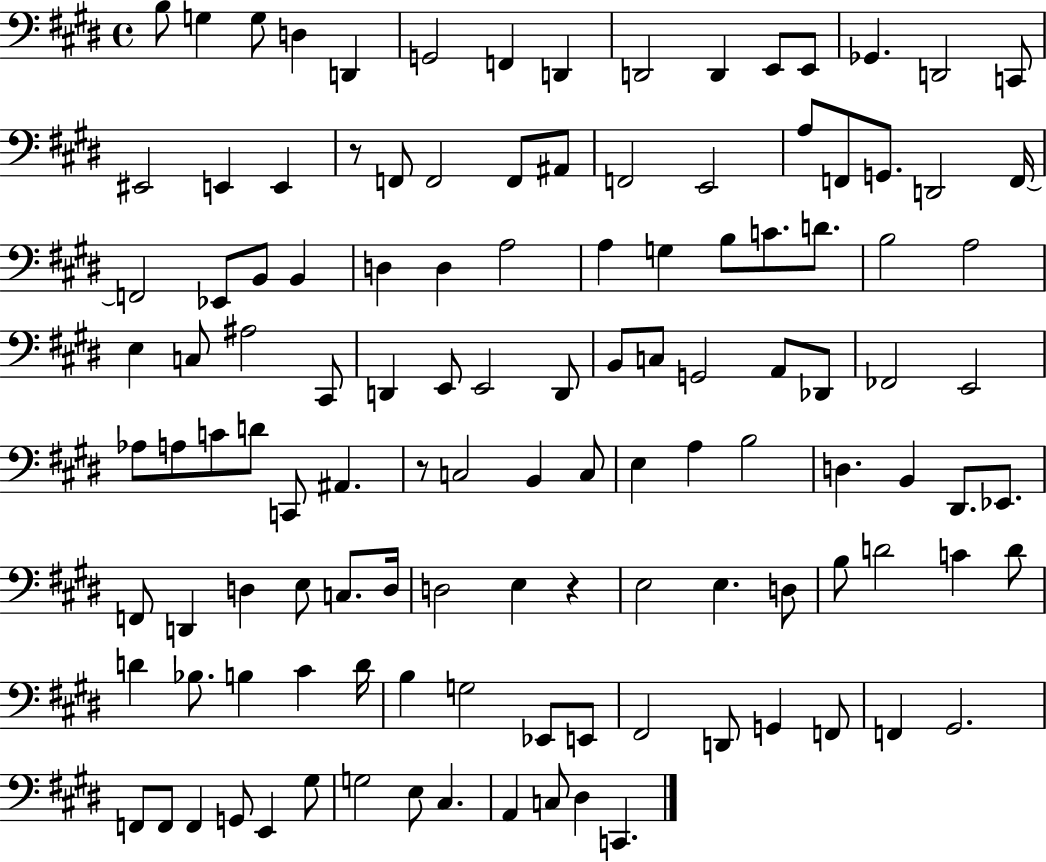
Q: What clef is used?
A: bass